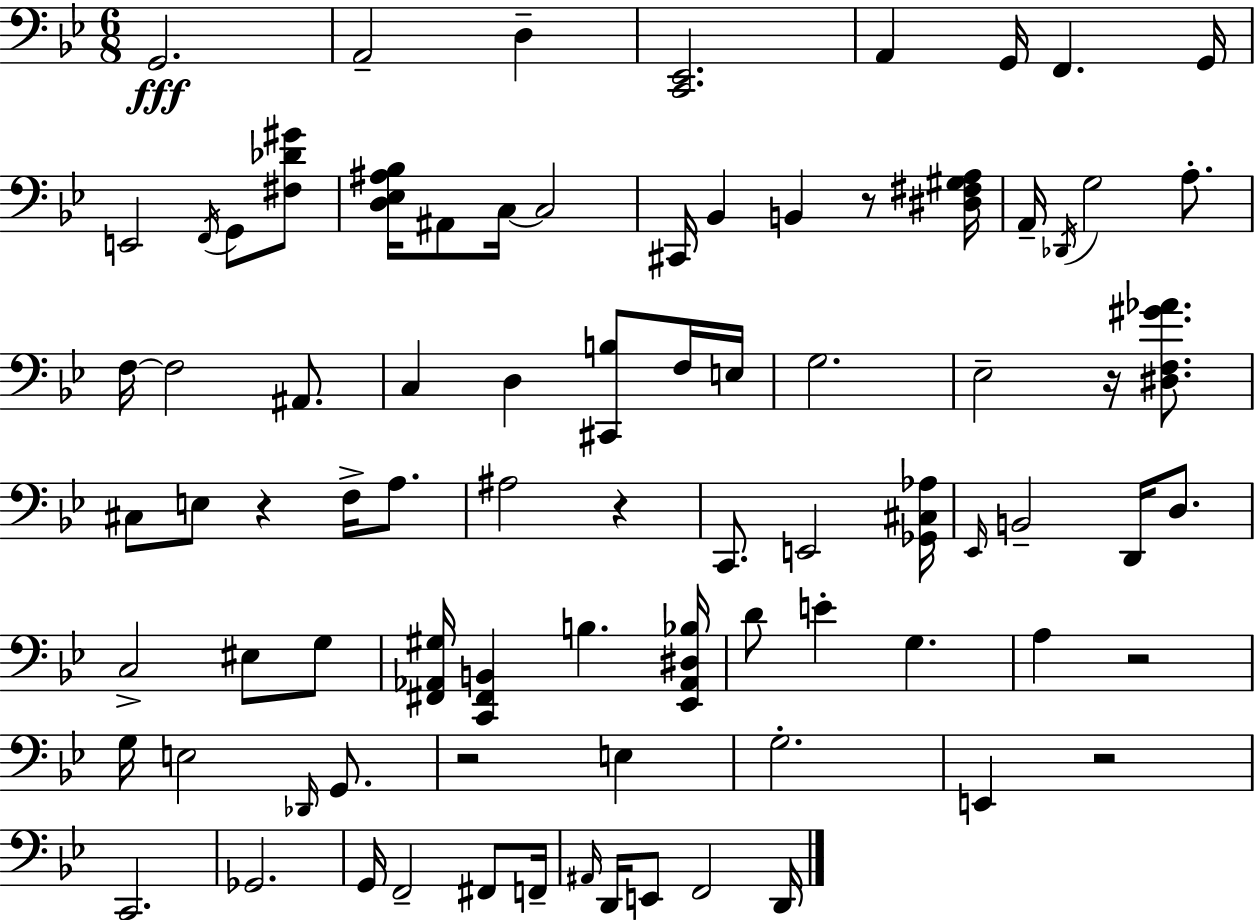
G2/h. A2/h D3/q [C2,Eb2]/h. A2/q G2/s F2/q. G2/s E2/h {F2/s} G2/e [F#3,Db4,G#4]/e [D3,Eb3,A#3,Bb3]/s A#2/e C3/s C3/h C#2/s Bb2/q B2/q R/e [D#3,F#3,G#3,A3]/s A2/s {Db2/s} G3/h A3/e. F3/s F3/h A#2/e. C3/q D3/q [C#2,B3]/e F3/s E3/s G3/h. Eb3/h R/s [D#3,F3,G#4,Ab4]/e. C#3/e E3/e R/q F3/s A3/e. A#3/h R/q C2/e. E2/h [Gb2,C#3,Ab3]/s {Eb2/s} B2/h D2/s D3/e. C3/h E#3/e G3/e [F#2,Ab2,G#3]/s [C2,F#2,B2]/q B3/q. [Eb2,Ab2,D#3,Bb3]/s D4/e E4/q G3/q. A3/q R/h G3/s E3/h {Db2/s} G2/e. R/h E3/q G3/h. E2/q R/h C2/h. Gb2/h. G2/s F2/h F#2/e F2/s {A#2/s} D2/s E2/e F2/h D2/s